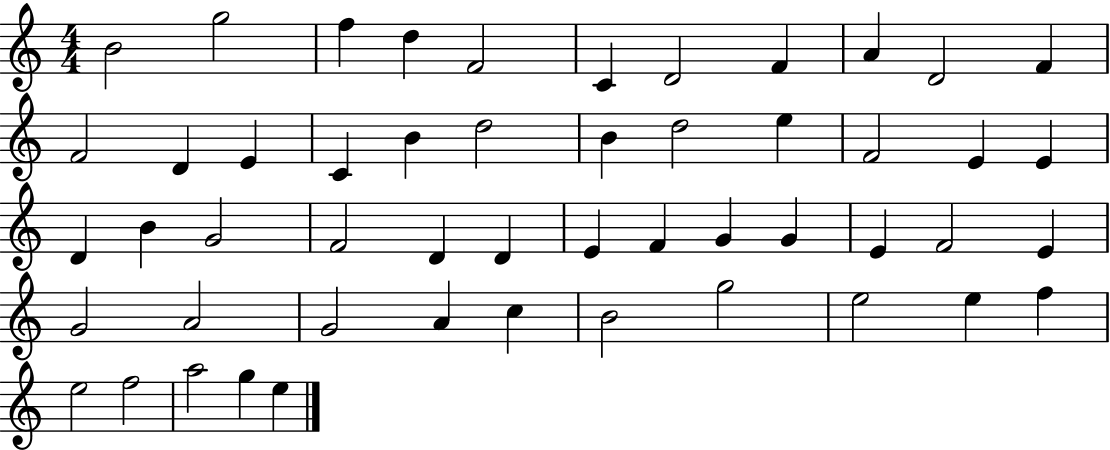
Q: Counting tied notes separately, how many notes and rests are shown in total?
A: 51